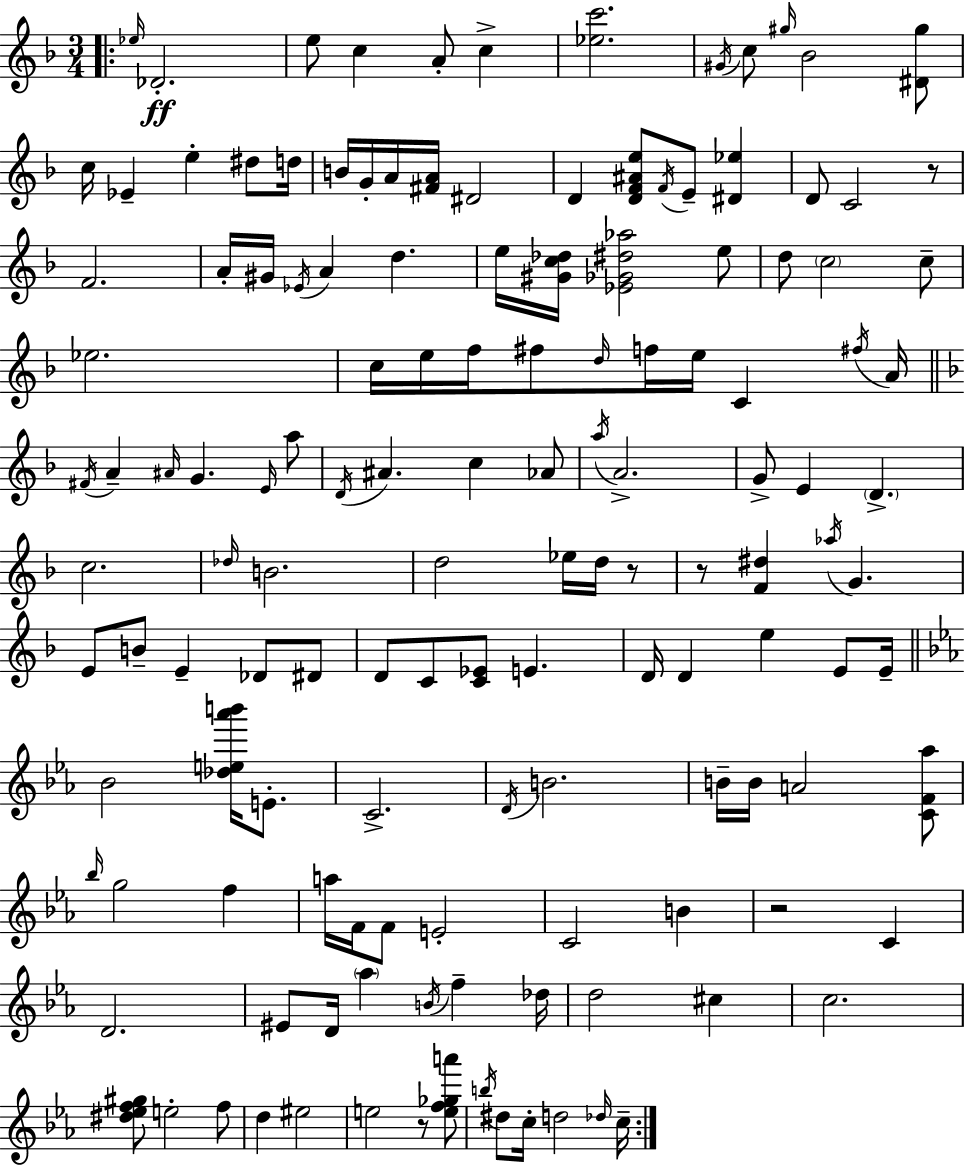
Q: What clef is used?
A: treble